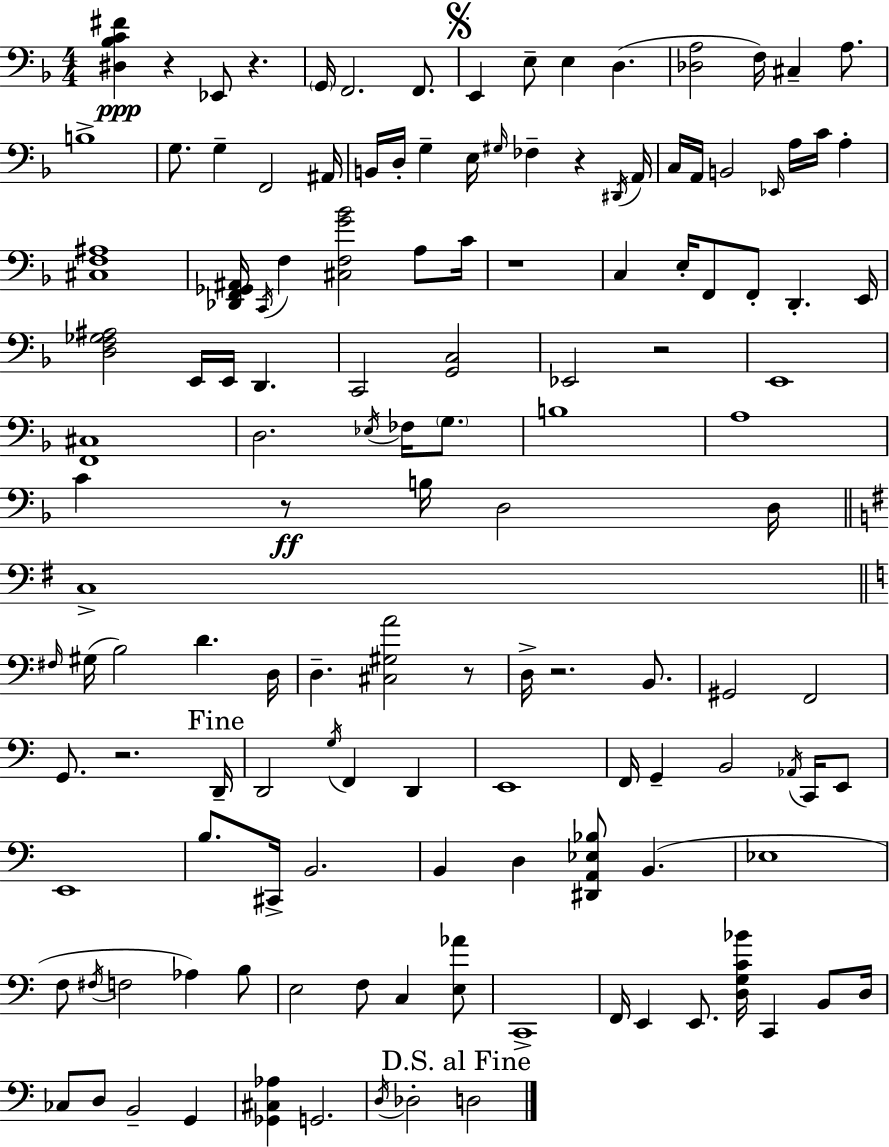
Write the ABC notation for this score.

X:1
T:
M:4/4
L:1/8
K:F clef=bass
!ppp![^D,B,C^F]2 z2 _E,, z3 | G,,/2 F,,6 F,,3/2 !segno!| E,,2 !tenuto!E, E,2 (D,3 | [_D,A,]4 F,/2) !tenuto!^C,2 A,3/2 |
!accent!=B,8 | G,3/2 !tenuto!G,2 F,,4 ^A,,/2 | =B,,/2 .D,/2 !tenuto!G,2 E,/2 {^G,/2} !tenuto!_F,2 z2 {/^D,,/2} A,,/2 | C,/2 A,,/2 =B,,4 {_E,,/2} A,/2 C/2 .A,2 |
[^C,F,^A,]8 | [_D,,F,,_G,,^A,,]/2 {/C,,/2} F,2 [^C,F,=GB]4 =A, =C/2 | z8 | C,2 .E,/2 F,, .F,, .D,,3 E,,/2 |
[D,F,_G,^A,]4 E,,/2 E,,/2 D,,3 | C,,4 [G,,C,]4 | _E,,4 z4 | E,,8 |
[F,,^C,]8 | D,6 {/_E,/2} _F,/2 G,3/2 | =B,8 | A,8 |
C2 !ff!z =B,/2 D,4 D,/2 ||
K:G clef=bass
!accent!C,8 ||
K:C clef=bass
{^F,/2} (^G,/2 B,4) D3 D,/2 | !tenuto!D,3 [^C,^G,A]4 z | !accent!D,/2 z6 B,,3/2 | ^G,,4 F,,4 |
G,,3/2 z6 !tenuto!D,,/2 "^Fine"| D,,4 {/G,/2} F,,2 D,,2 | E,,8 | F,,/2 !tenuto!G,,2 B,,4 {/_A,,/2} C,,/2 E,, |
E,,8 | B,3/2 !accent!^C,,/2 B,,6 | B,,2 D,2 [^D,,A,,_E,_B,] (=B,,3 | _E,8 |
F, {/^F,/2} =F,4 _A,2) B, | E,4 F, C,2 [E,_A] | !accent!C,,8 | F,,/2 E,,2 E,,3/2 [D,G,C_B]/2 C,,2 =B,, D,/2 |
_C, D, !tenuto!B,,4 G,,2 | [_G,,^C,_A,]2 =G,,6 | {/D,/2} ._D,4 =D,4 "^D.S. al Fine"|]